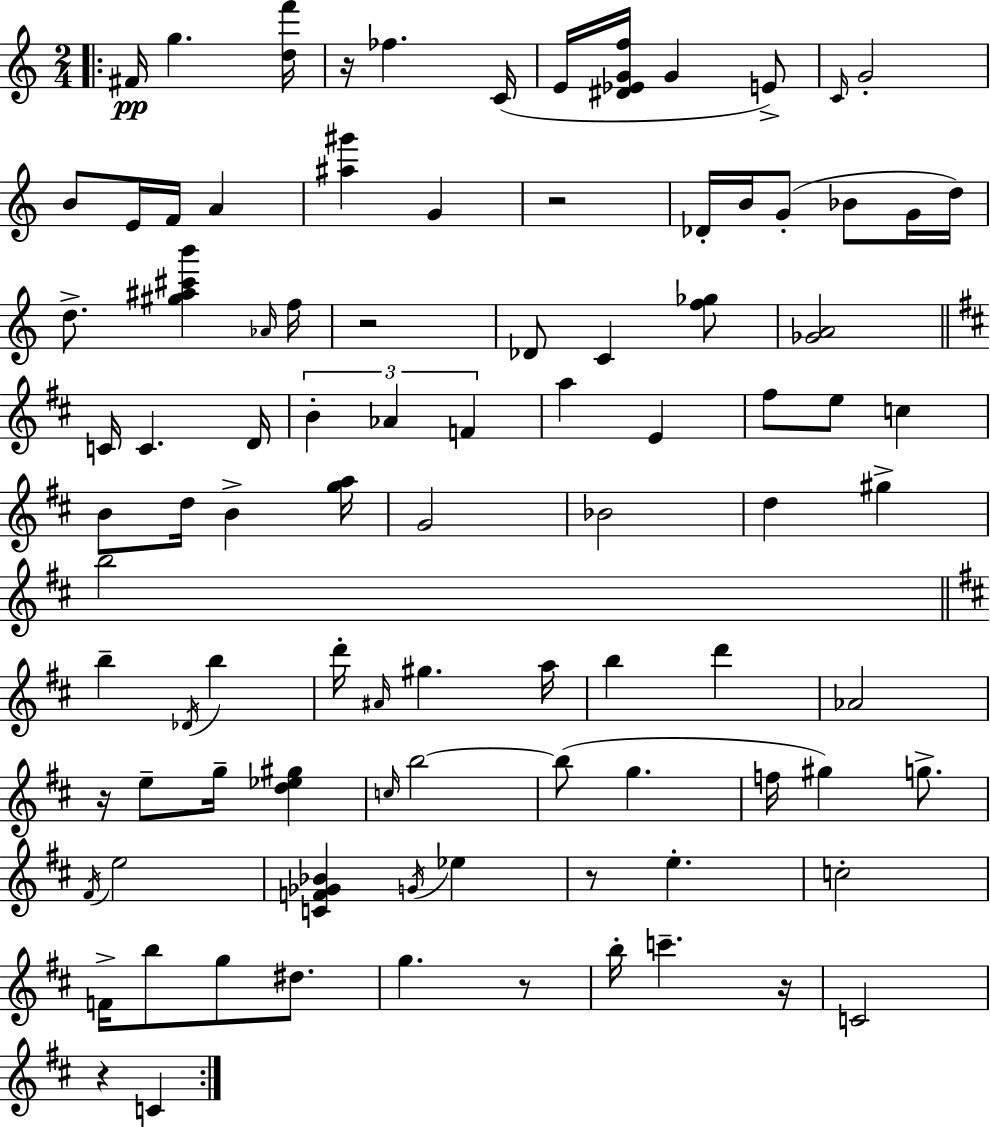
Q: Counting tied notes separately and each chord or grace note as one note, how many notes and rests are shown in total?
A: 95